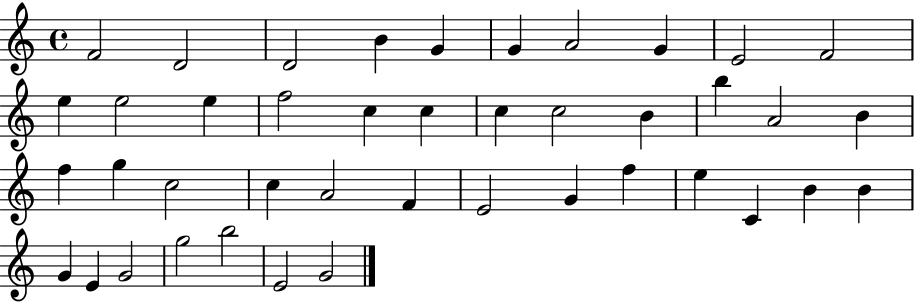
F4/h D4/h D4/h B4/q G4/q G4/q A4/h G4/q E4/h F4/h E5/q E5/h E5/q F5/h C5/q C5/q C5/q C5/h B4/q B5/q A4/h B4/q F5/q G5/q C5/h C5/q A4/h F4/q E4/h G4/q F5/q E5/q C4/q B4/q B4/q G4/q E4/q G4/h G5/h B5/h E4/h G4/h